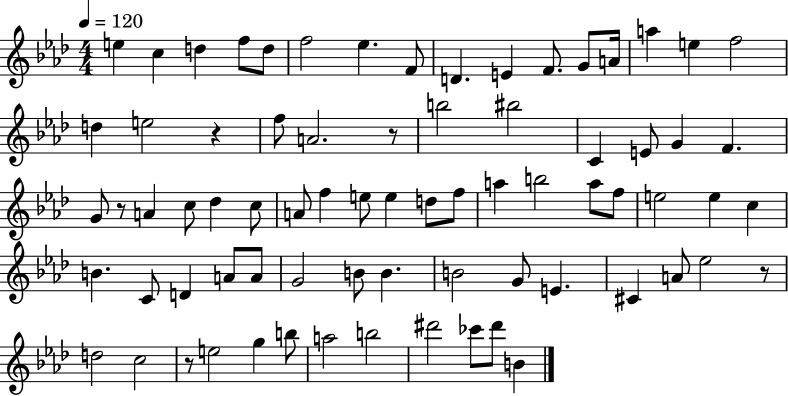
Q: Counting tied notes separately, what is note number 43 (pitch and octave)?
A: E5